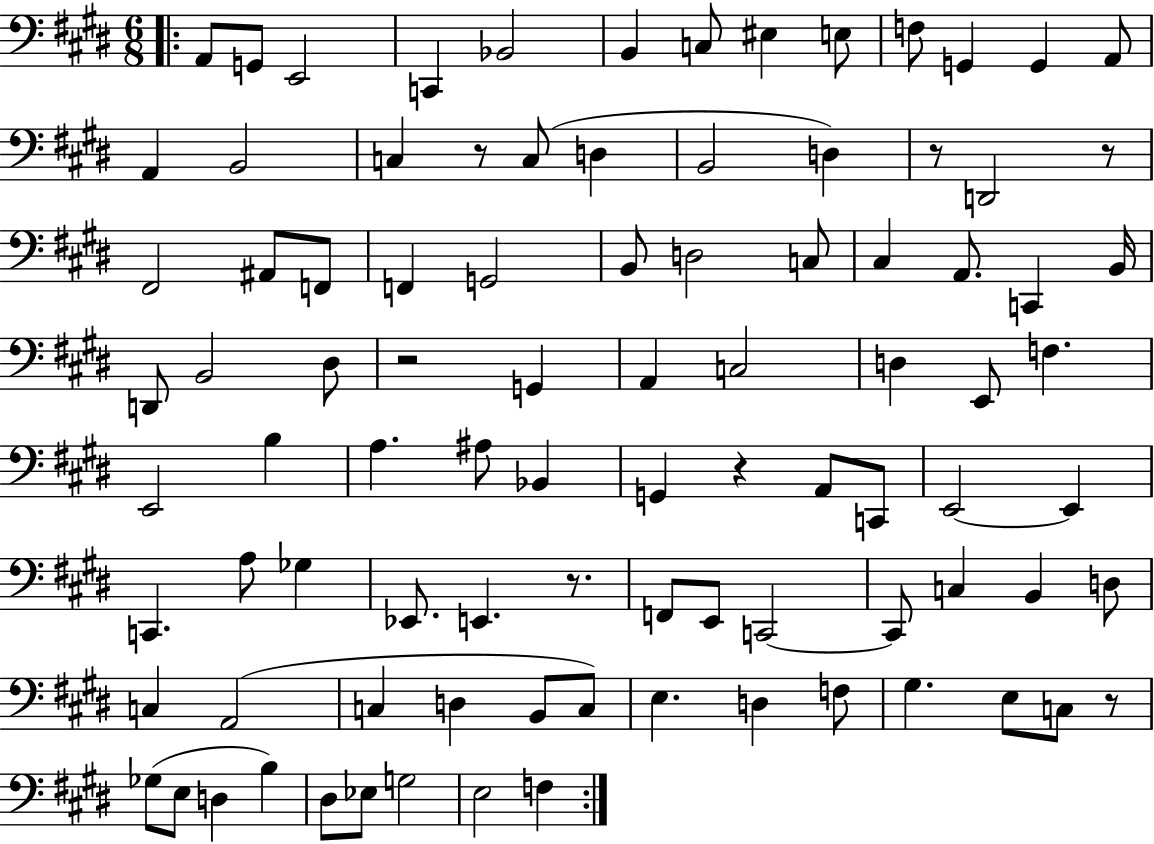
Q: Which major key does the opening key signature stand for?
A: E major